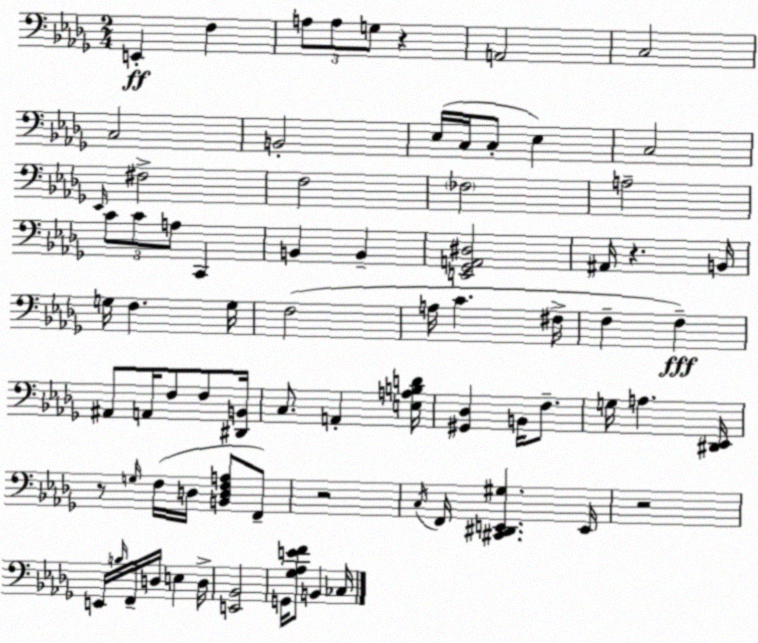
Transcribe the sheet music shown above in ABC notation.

X:1
T:
M:2/4
L:1/8
K:Bbm clef=bass
!ff!.=E,,2 F,2 | (3=A, =A, =G, z2 | =A,,4 | C,4 |
C,4 | .=B,,4 | (E,/2 C,/2 .C, E,2) | C,4 |
{E,,/2} !accent!^F,4 | F,4 | _F,4 | !tenuto!=A,4 |
(3C C =A, C,,2 | =B,,2 !tenuto!=B,,2 | [=E,,G,,=A,,^D,]4 | ^A,,/2 z3 =B,,/2 |
=G,/2 F,3 =G,/2 | (F,4 | =A,/2 C3 !accent!^F,/2 | !tenuto!F,2 !fff!!tenuto!F,2) |
^A,, =A,,/2 F, F, [^D,,=B,,]/2 | C,3/2 .=A,,2 [=E,=A,=B,=D]/2 | [^G,,D,]2 =B,,/2 !tenuto!F,3/2 | =G,/2 =A,3 [^D,,E,,]/2 |
z {=G,/2} (F,/2 =D,/2 [=B,,=D,F,=A,] !tenuto!F,,) | z4 | {/C,/2} F,,/2 [^C,,^D,,=E,,^G,]3 =E,,/2 | z4 |
=E,,/2 {=B,/2} !tenuto!F,,/2 =D,/2 =E,2 !accent!=D,/2 | [=E,,B,,]4 | =G,,/2 [_G,A,=EF] =B,,2 _C,/2 |]